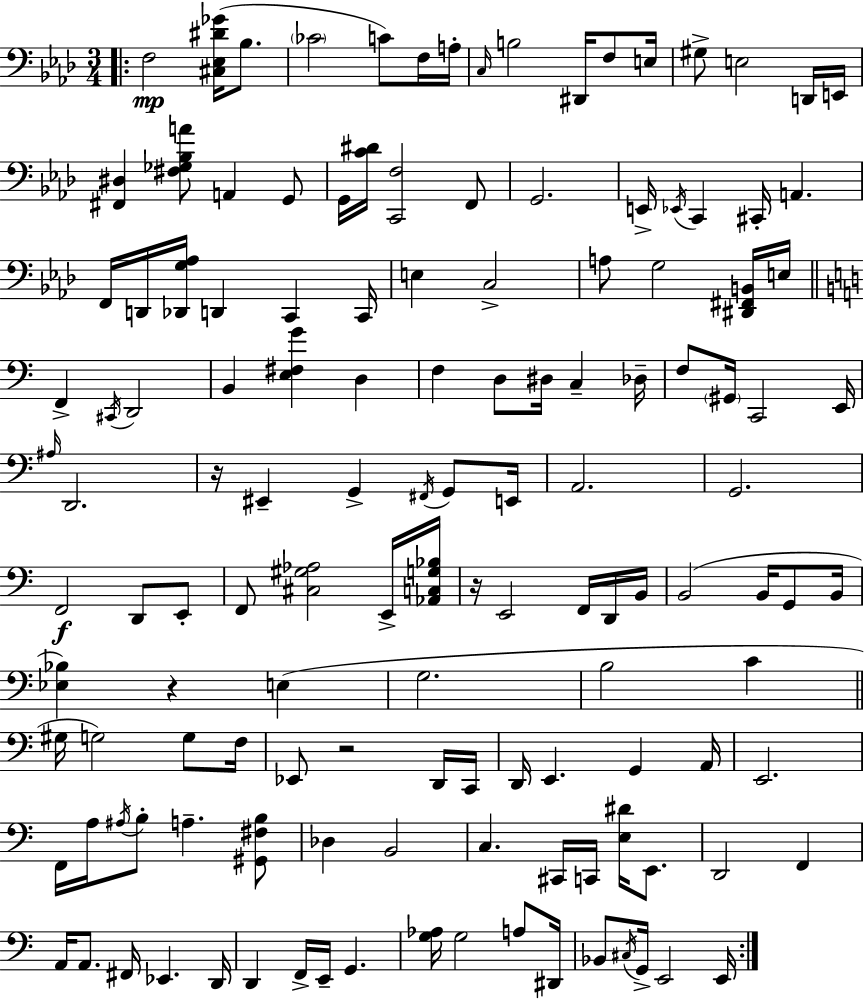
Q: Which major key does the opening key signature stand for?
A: Ab major